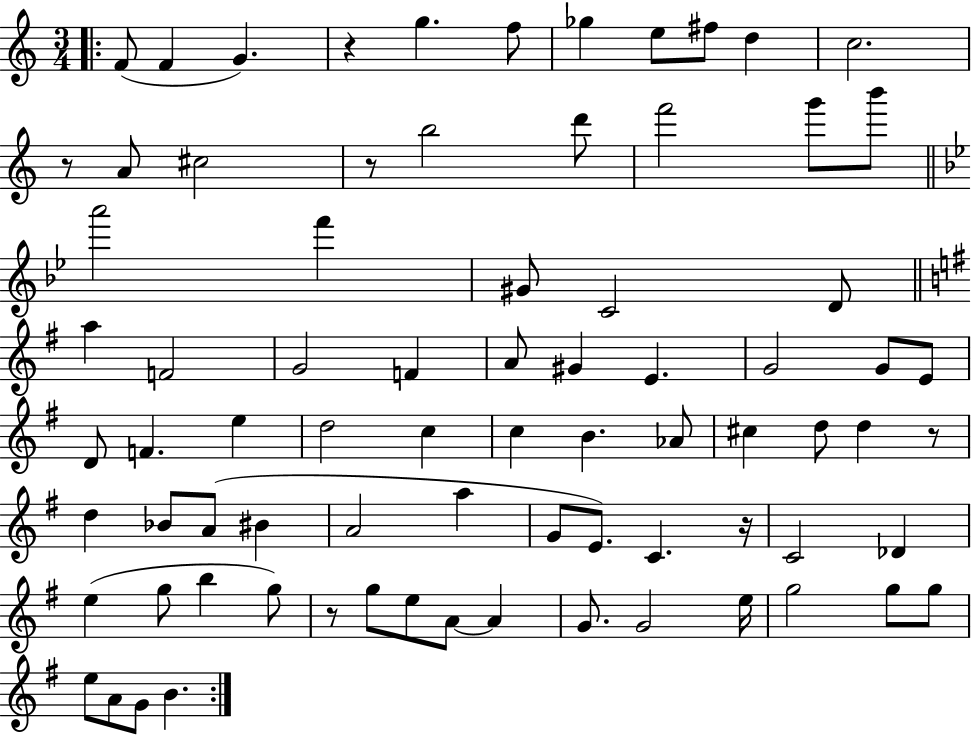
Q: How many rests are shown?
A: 6